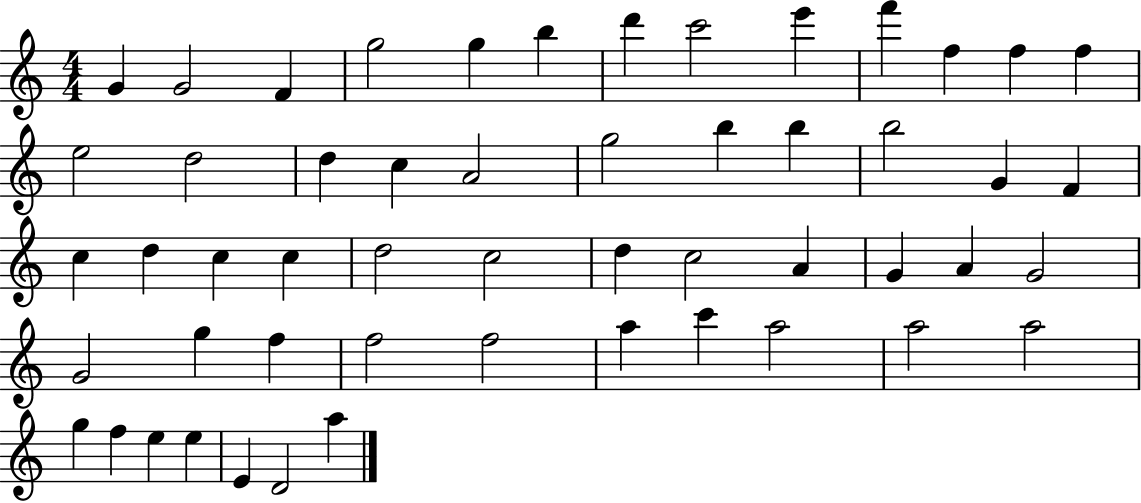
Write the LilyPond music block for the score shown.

{
  \clef treble
  \numericTimeSignature
  \time 4/4
  \key c \major
  g'4 g'2 f'4 | g''2 g''4 b''4 | d'''4 c'''2 e'''4 | f'''4 f''4 f''4 f''4 | \break e''2 d''2 | d''4 c''4 a'2 | g''2 b''4 b''4 | b''2 g'4 f'4 | \break c''4 d''4 c''4 c''4 | d''2 c''2 | d''4 c''2 a'4 | g'4 a'4 g'2 | \break g'2 g''4 f''4 | f''2 f''2 | a''4 c'''4 a''2 | a''2 a''2 | \break g''4 f''4 e''4 e''4 | e'4 d'2 a''4 | \bar "|."
}